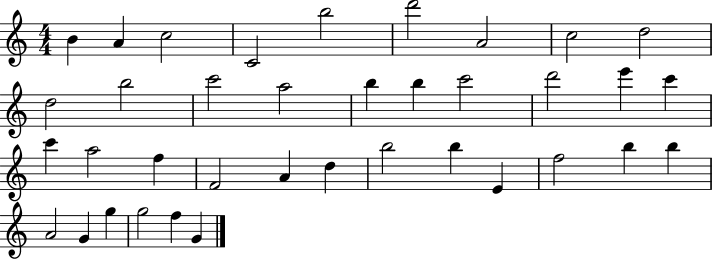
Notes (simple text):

B4/q A4/q C5/h C4/h B5/h D6/h A4/h C5/h D5/h D5/h B5/h C6/h A5/h B5/q B5/q C6/h D6/h E6/q C6/q C6/q A5/h F5/q F4/h A4/q D5/q B5/h B5/q E4/q F5/h B5/q B5/q A4/h G4/q G5/q G5/h F5/q G4/q